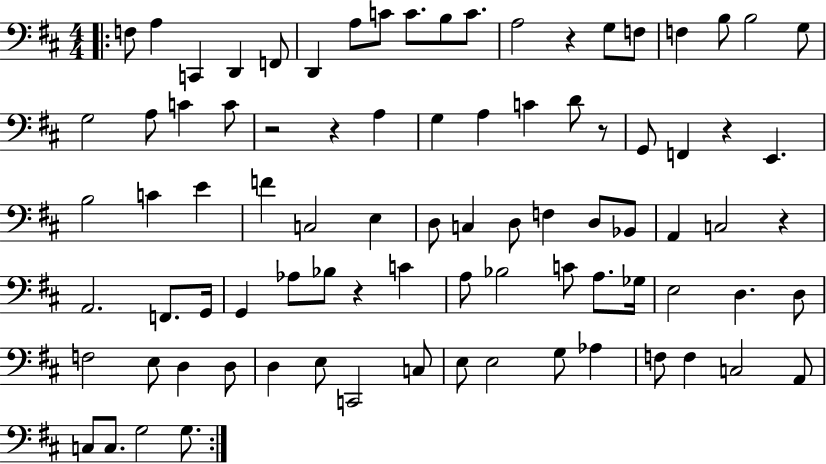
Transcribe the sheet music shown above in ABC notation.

X:1
T:
M:4/4
L:1/8
K:D clef=bass
|: =F, A,2 =C,,2 D,,2 =F,, | D,,2 A, =C =C3/2 B, =C3/2 | A,4 z2 G, =F, | =F,2 B, B,4 G, |
G,4 A, =C2 =C | z4 z2 A,2 | G,2 A,2 =C2 D z | G,, =F,,2 z2 E,,3 |
B,4 =C2 E2 | =F2 =C,4 E,2 | D, =C,2 D, =F,2 D, _B,, | A,,2 =C,4 z2 |
A,,6 =F,,3/2 G,,/2 | G,,2 _A, _B, z2 =C2 | A, _B,4 =C A,3/2 _G,/2 | E,4 D,3 D, |
=F,4 E, D,2 D, | D,2 E, =C,,4 =C, | E, E,4 G, _A,2 | =F, =F,2 =C,4 A,, |
=C, =C,3/2 G,4 G,3/2 :|